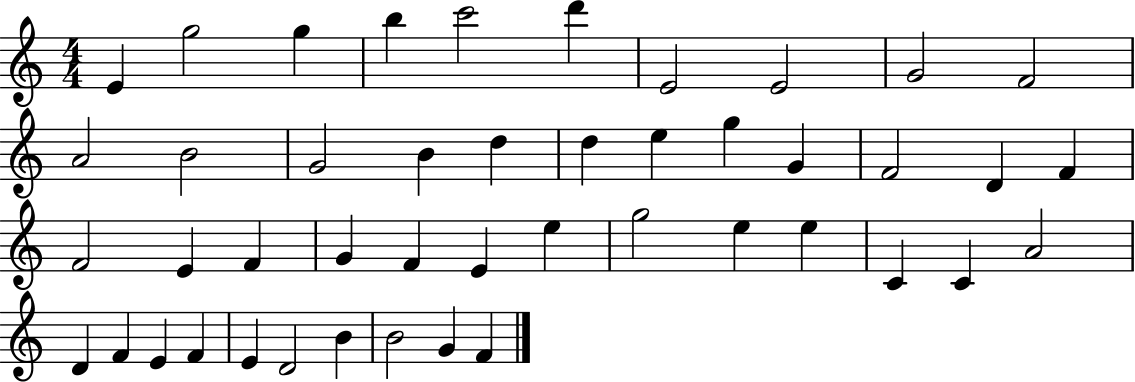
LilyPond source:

{
  \clef treble
  \numericTimeSignature
  \time 4/4
  \key c \major
  e'4 g''2 g''4 | b''4 c'''2 d'''4 | e'2 e'2 | g'2 f'2 | \break a'2 b'2 | g'2 b'4 d''4 | d''4 e''4 g''4 g'4 | f'2 d'4 f'4 | \break f'2 e'4 f'4 | g'4 f'4 e'4 e''4 | g''2 e''4 e''4 | c'4 c'4 a'2 | \break d'4 f'4 e'4 f'4 | e'4 d'2 b'4 | b'2 g'4 f'4 | \bar "|."
}